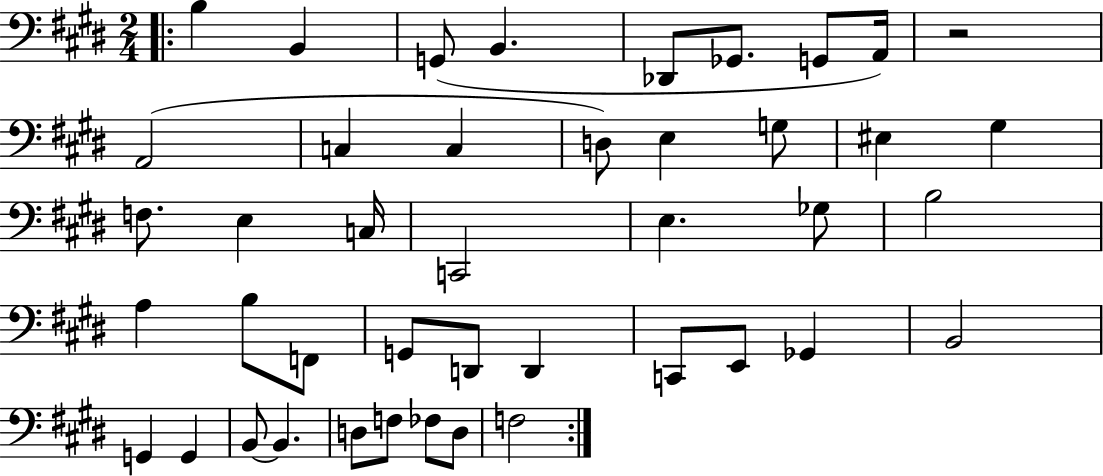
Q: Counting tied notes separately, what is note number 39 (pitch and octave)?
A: F3